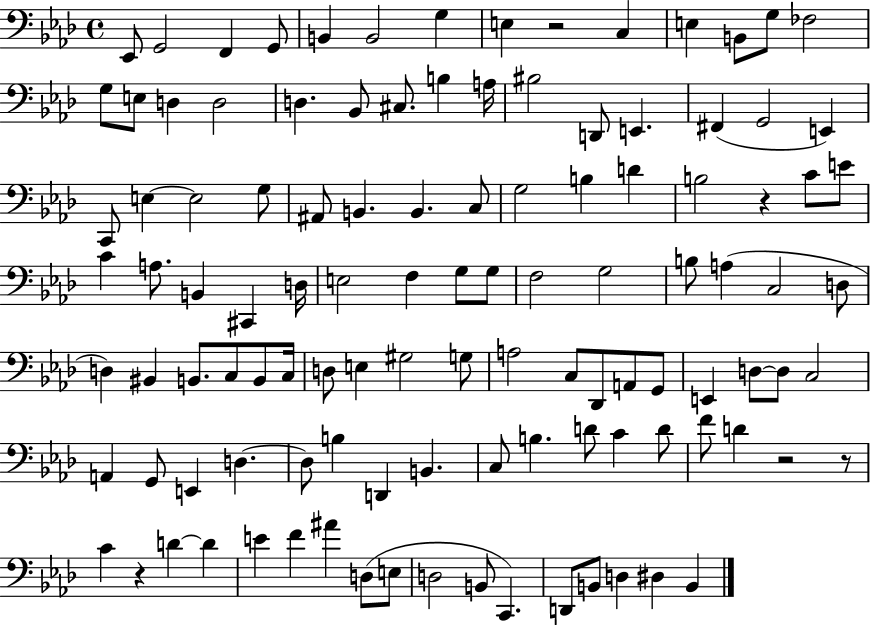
X:1
T:
M:C
L:1/8
K:Ab clef=bass
E,, G,,4 F,,2 G,, | =B,,2 =B,,4 G,2 | =E,2 z4 C,2 | =E,2 =B,, G, _F,4 |
G, =E, =D,2 =D,4 | =D,3 B,, ^C,3/2 =B,2 =A,/2 | ^B,4 =D,, =E,,3 | (^F,,2 G,,4 =E,,2) |
C,, =E,2- =E,4 G, | ^A,, =B,,3 =B,,3 C, | G,4 =B,2 =D2 | =B,4 z2 C =E |
C2 =A,3/2 =B,,2 ^C,,2 =D,/2 | =E,4 F,2 G, G, | F,4 G,4 | =B, (=A,2 C,4 =D, |
=D,2) ^B,,2 =B,,3/2 C, =B,, C,/2 | =D, =E,2 ^G,4 =G, | =A,4 C, D,, =A,, G,, | =E,,2 =D,- =D, C,4 |
=A,,2 G,, =E,,2 =D,3- | =D, =B,2 =D,,2 =B,,3 | C, =B,3 =D C2 =D | F =D2 z4 z |
C2 z2 =D2- =D2 | =E2 F2 ^A2 (=D, =E, | =D,4 =B,, C,,3) | =D,, =B,, =D,2 ^D,2 =B,,2 |]